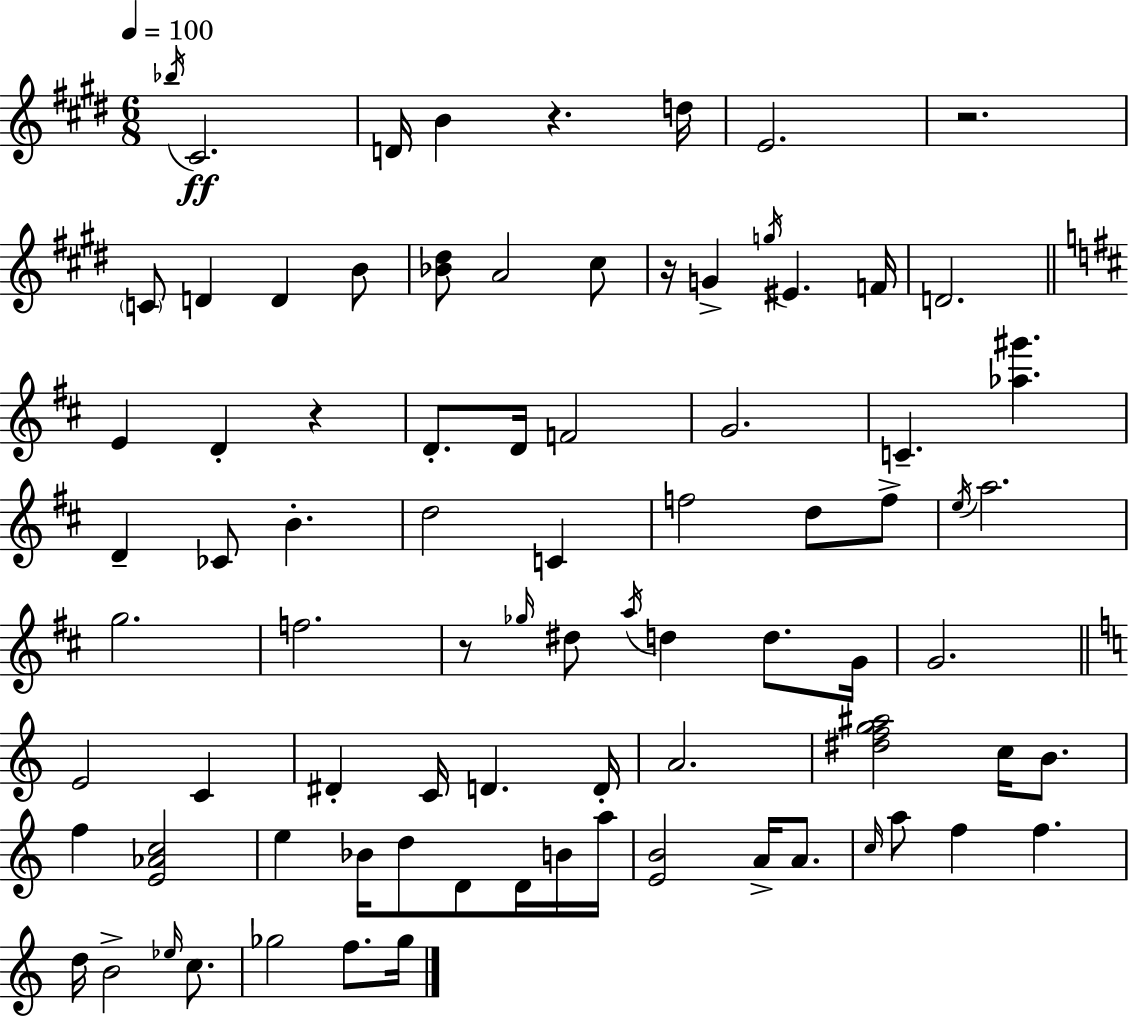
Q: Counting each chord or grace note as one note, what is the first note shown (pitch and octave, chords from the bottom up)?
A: Bb5